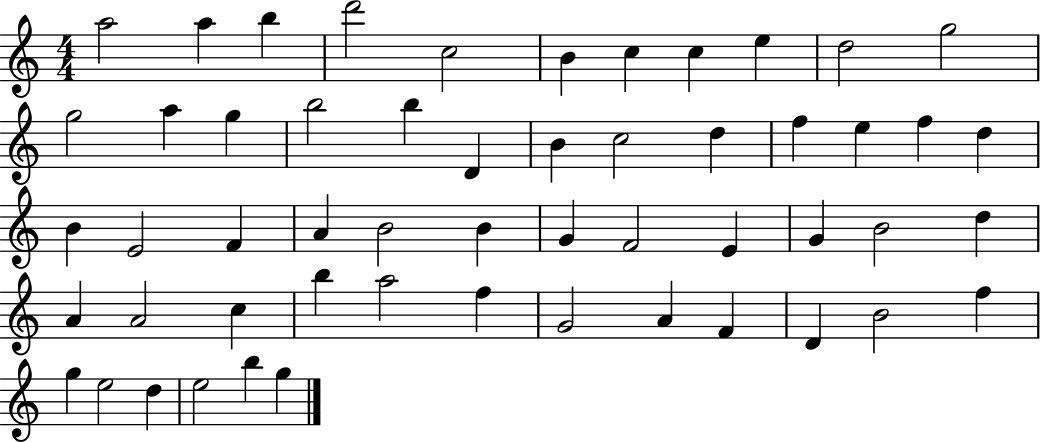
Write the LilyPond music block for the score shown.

{
  \clef treble
  \numericTimeSignature
  \time 4/4
  \key c \major
  a''2 a''4 b''4 | d'''2 c''2 | b'4 c''4 c''4 e''4 | d''2 g''2 | \break g''2 a''4 g''4 | b''2 b''4 d'4 | b'4 c''2 d''4 | f''4 e''4 f''4 d''4 | \break b'4 e'2 f'4 | a'4 b'2 b'4 | g'4 f'2 e'4 | g'4 b'2 d''4 | \break a'4 a'2 c''4 | b''4 a''2 f''4 | g'2 a'4 f'4 | d'4 b'2 f''4 | \break g''4 e''2 d''4 | e''2 b''4 g''4 | \bar "|."
}